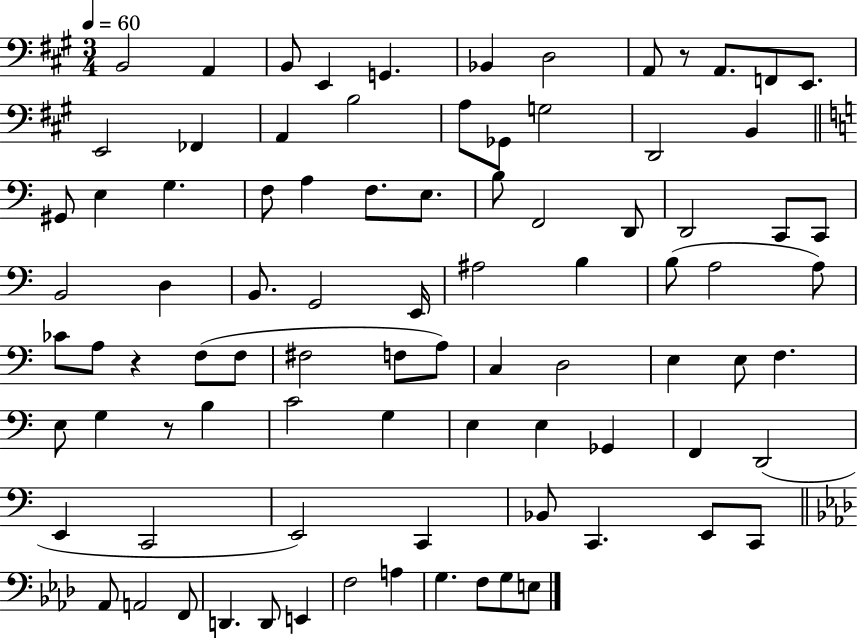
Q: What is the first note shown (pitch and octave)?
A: B2